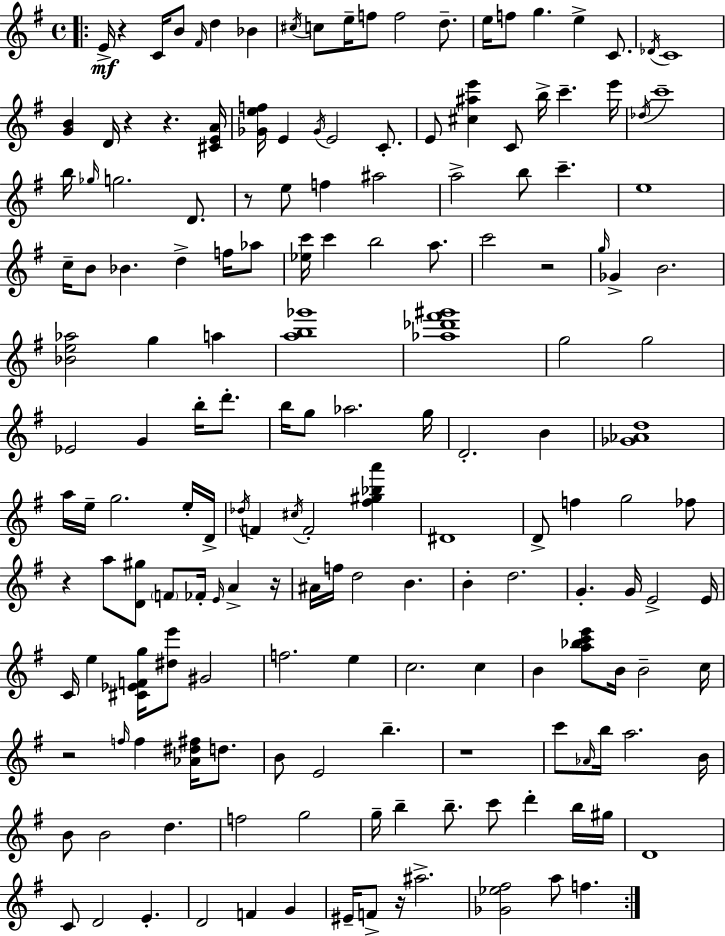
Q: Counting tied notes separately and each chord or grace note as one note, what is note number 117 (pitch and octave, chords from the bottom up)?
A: C5